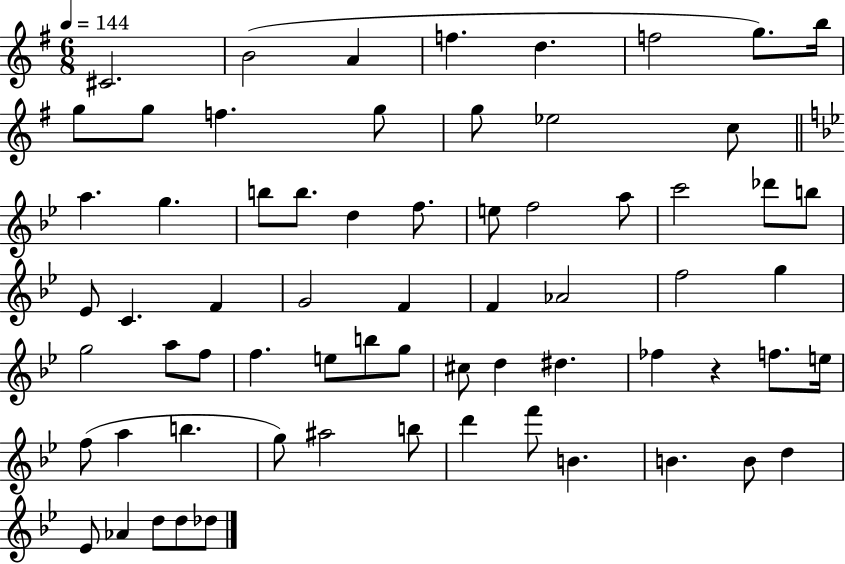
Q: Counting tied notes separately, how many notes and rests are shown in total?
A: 67